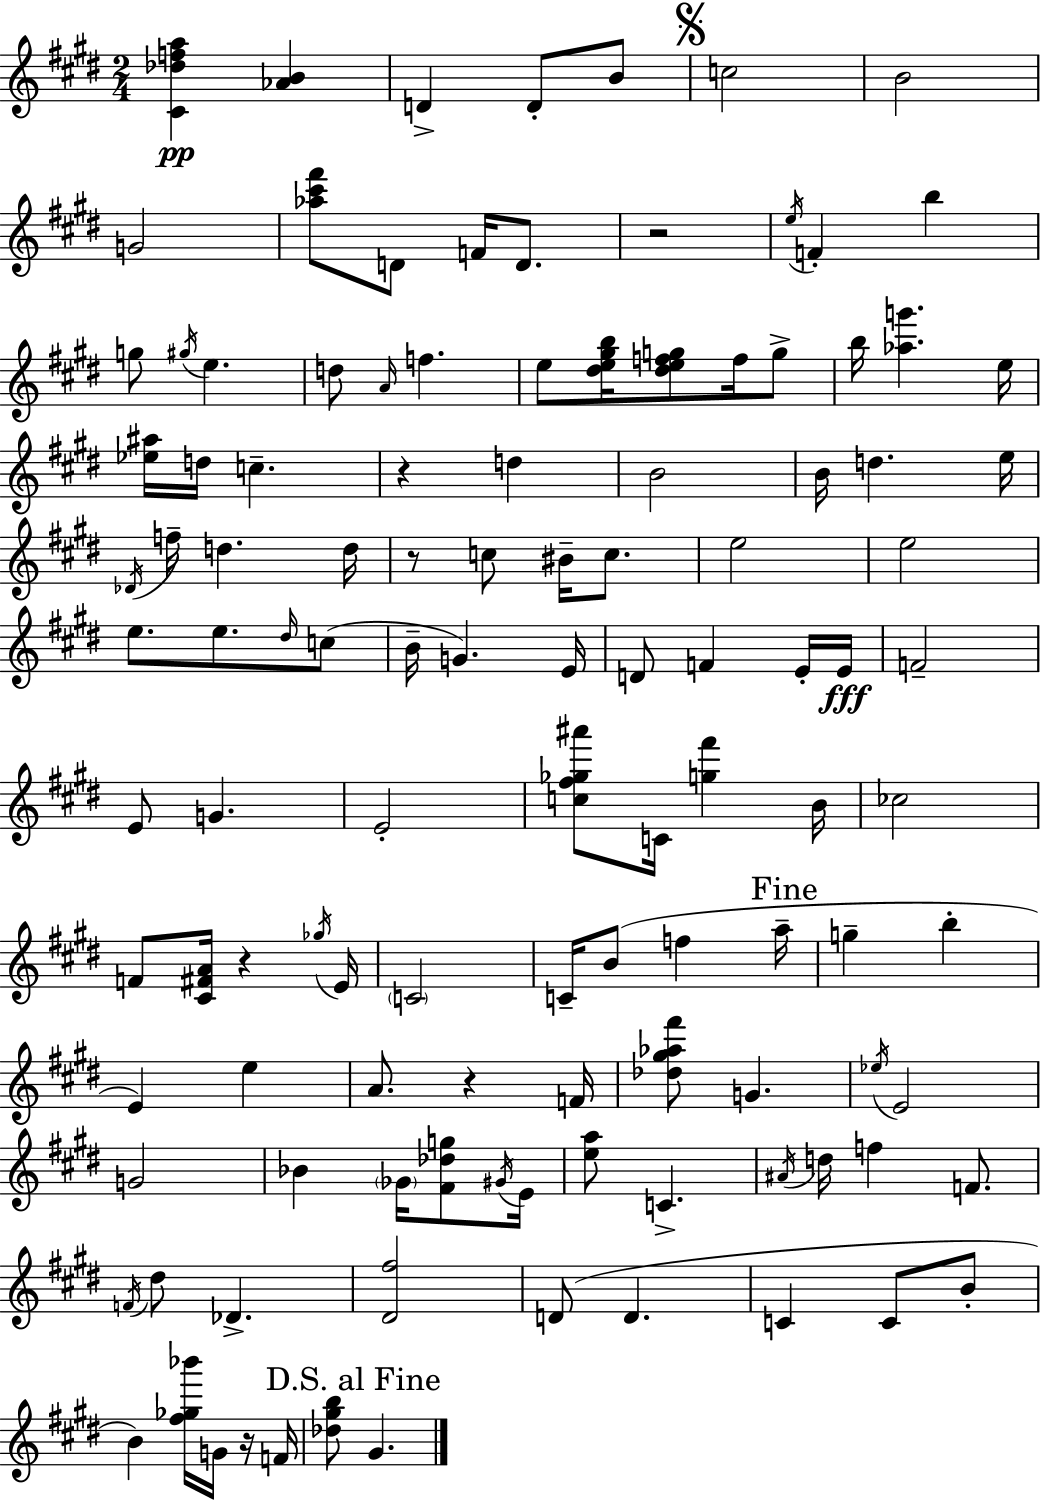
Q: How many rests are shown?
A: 6